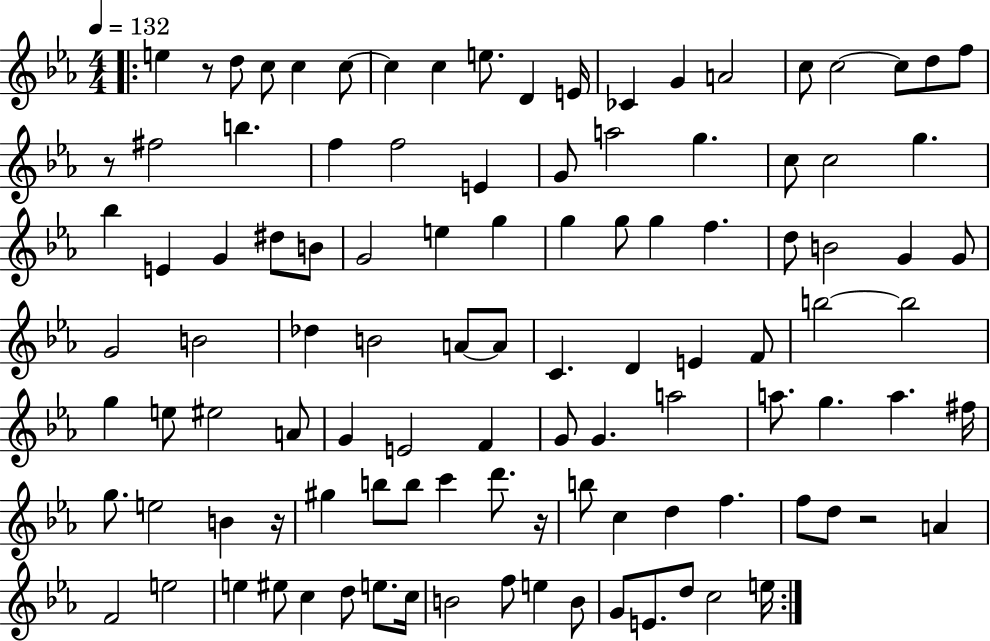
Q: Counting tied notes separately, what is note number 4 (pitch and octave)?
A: C5